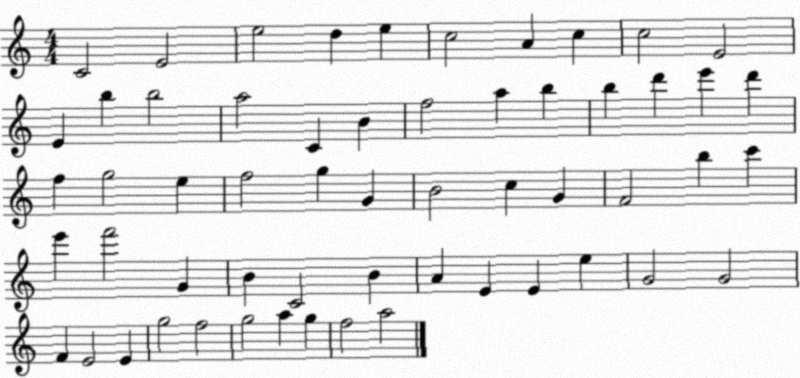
X:1
T:
M:4/4
L:1/8
K:C
C4 E4 | e4 d2 e2 | c4 A2 c2 | c4 E4 |
E2 b2 b4 | a4 C2 B2 | f4 a2 b2 | b2 d'2 e'2 d'2 |
f2 g4 e2 | f4 g2 G2 | B4 c2 G2 | F4 b2 c'2 |
e'2 f'4 G2 | B2 C4 B2 | A2 E2 E2 e2 | G4 G4 |
F2 E4 E2 | g4 f4 | g4 a2 g2 | f4 a4 |]